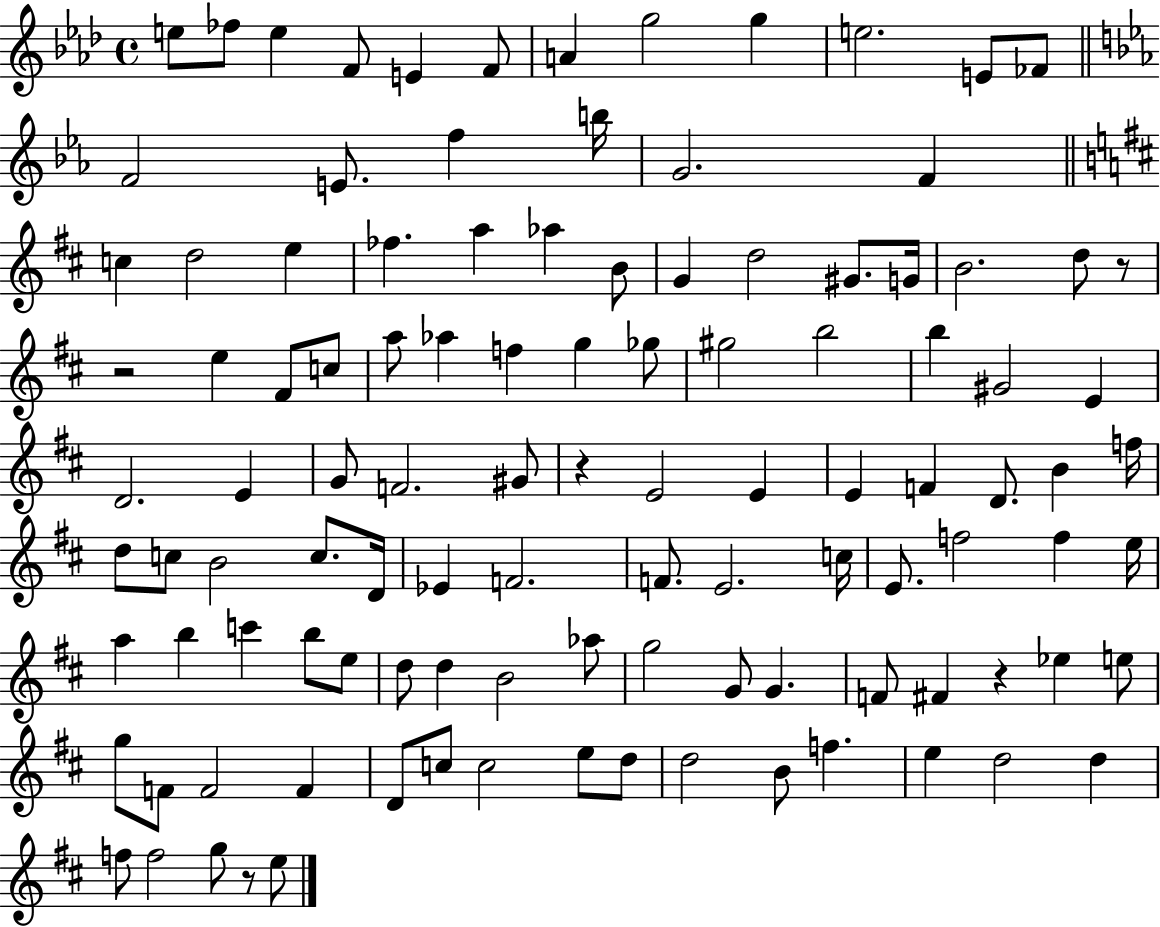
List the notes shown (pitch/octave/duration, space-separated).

E5/e Fb5/e E5/q F4/e E4/q F4/e A4/q G5/h G5/q E5/h. E4/e Fb4/e F4/h E4/e. F5/q B5/s G4/h. F4/q C5/q D5/h E5/q Fb5/q. A5/q Ab5/q B4/e G4/q D5/h G#4/e. G4/s B4/h. D5/e R/e R/h E5/q F#4/e C5/e A5/e Ab5/q F5/q G5/q Gb5/e G#5/h B5/h B5/q G#4/h E4/q D4/h. E4/q G4/e F4/h. G#4/e R/q E4/h E4/q E4/q F4/q D4/e. B4/q F5/s D5/e C5/e B4/h C5/e. D4/s Eb4/q F4/h. F4/e. E4/h. C5/s E4/e. F5/h F5/q E5/s A5/q B5/q C6/q B5/e E5/e D5/e D5/q B4/h Ab5/e G5/h G4/e G4/q. F4/e F#4/q R/q Eb5/q E5/e G5/e F4/e F4/h F4/q D4/e C5/e C5/h E5/e D5/e D5/h B4/e F5/q. E5/q D5/h D5/q F5/e F5/h G5/e R/e E5/e